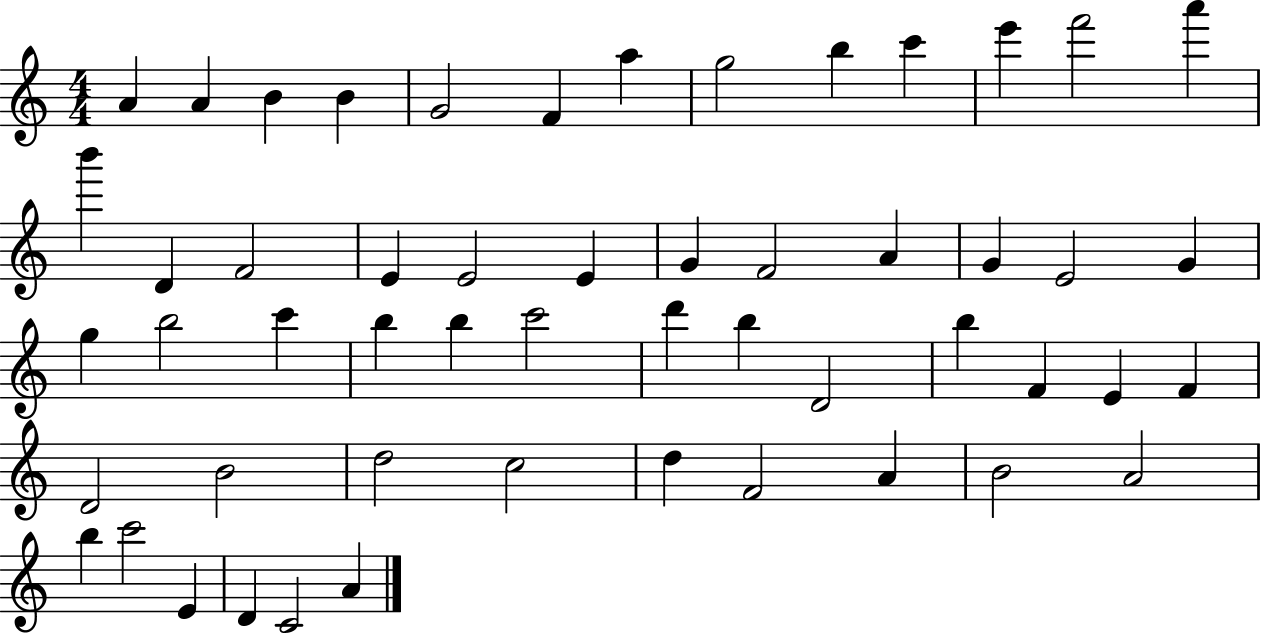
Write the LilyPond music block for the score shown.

{
  \clef treble
  \numericTimeSignature
  \time 4/4
  \key c \major
  a'4 a'4 b'4 b'4 | g'2 f'4 a''4 | g''2 b''4 c'''4 | e'''4 f'''2 a'''4 | \break b'''4 d'4 f'2 | e'4 e'2 e'4 | g'4 f'2 a'4 | g'4 e'2 g'4 | \break g''4 b''2 c'''4 | b''4 b''4 c'''2 | d'''4 b''4 d'2 | b''4 f'4 e'4 f'4 | \break d'2 b'2 | d''2 c''2 | d''4 f'2 a'4 | b'2 a'2 | \break b''4 c'''2 e'4 | d'4 c'2 a'4 | \bar "|."
}